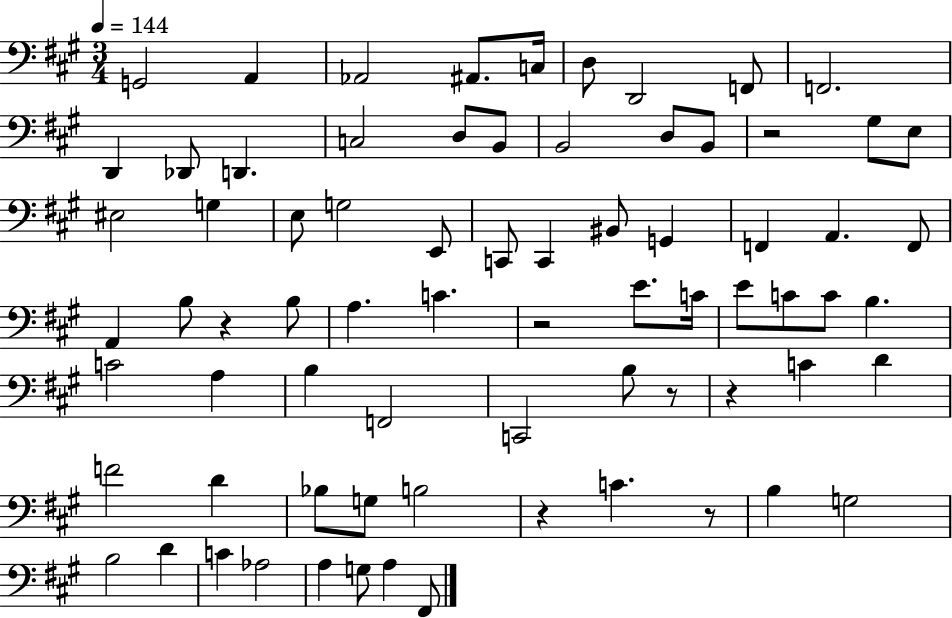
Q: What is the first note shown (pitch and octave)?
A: G2